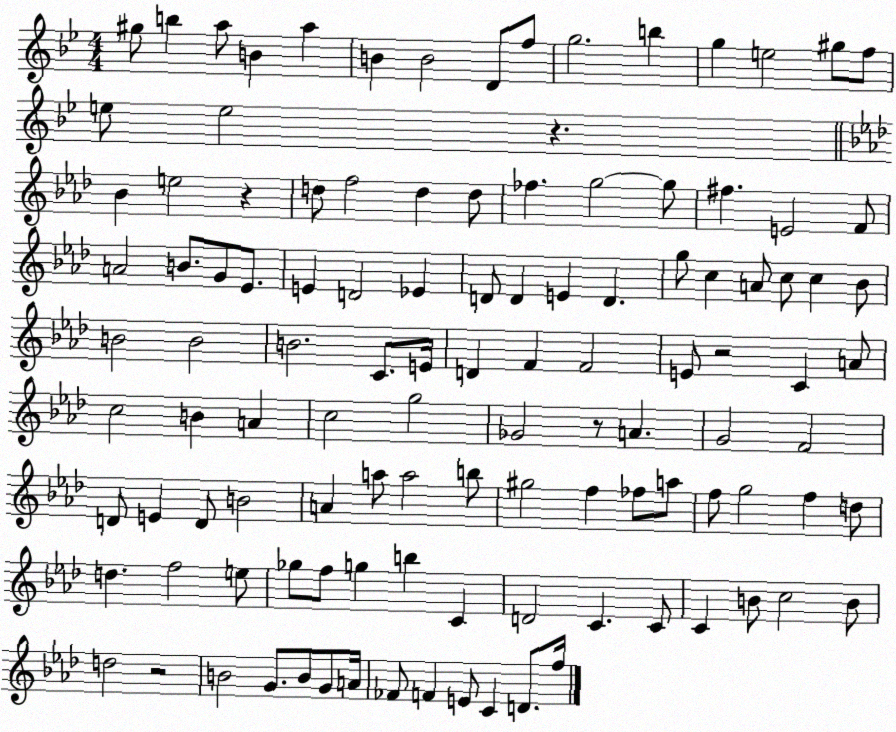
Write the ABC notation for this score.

X:1
T:
M:4/4
L:1/8
K:Bb
^g =b2 a =B2 a2 | =B2 =B4 D f | g6 =b2 | g2 =e4 ^g f |
=e =e4 z3 ||
K:Fm
B2 =e4 z2 | =d f4 =d2 =d | _f3 g4- g | ^f3 =E4 =F |
=A4 =B3/2 G E3/2 | =E2 =D4 _E2 | =D =D2 =E2 =D3 | g c2 =A c c2 B |
=B4 =B4 | =B6 C3/2 =E/2 | =D2 F2 F4 | =E z4 C2 =A |
c4 =B2 =A2 | c4 g4 | _G4 z =A3 | G4 F4 |
=D =E2 =D =B4 | =A2 =a =a4 =b | ^g4 f2 _f =a | f g4 f2 =d |
=d3 f4 =e | _g f =g2 =b2 C2 | =D4 C3 C | C2 =B c4 =B |
=d4 z4 | =B4 G3/2 =B G =A/2 | _F =F2 =E C2 =D3/2 =f/2 |]